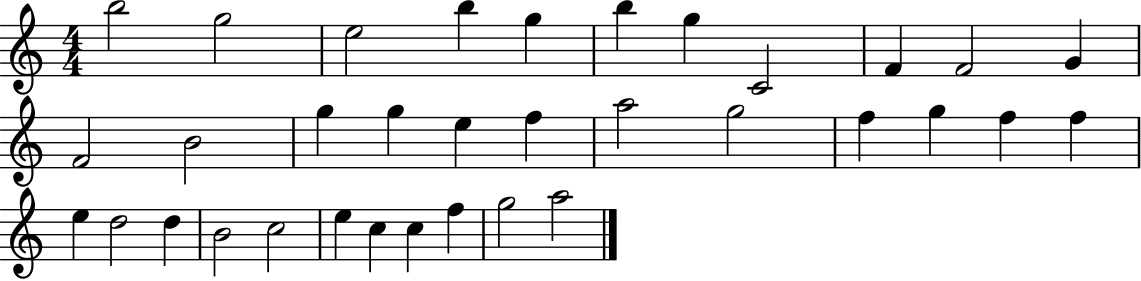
B5/h G5/h E5/h B5/q G5/q B5/q G5/q C4/h F4/q F4/h G4/q F4/h B4/h G5/q G5/q E5/q F5/q A5/h G5/h F5/q G5/q F5/q F5/q E5/q D5/h D5/q B4/h C5/h E5/q C5/q C5/q F5/q G5/h A5/h